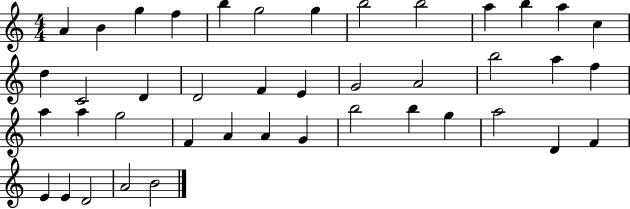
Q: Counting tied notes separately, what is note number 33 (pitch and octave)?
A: B5